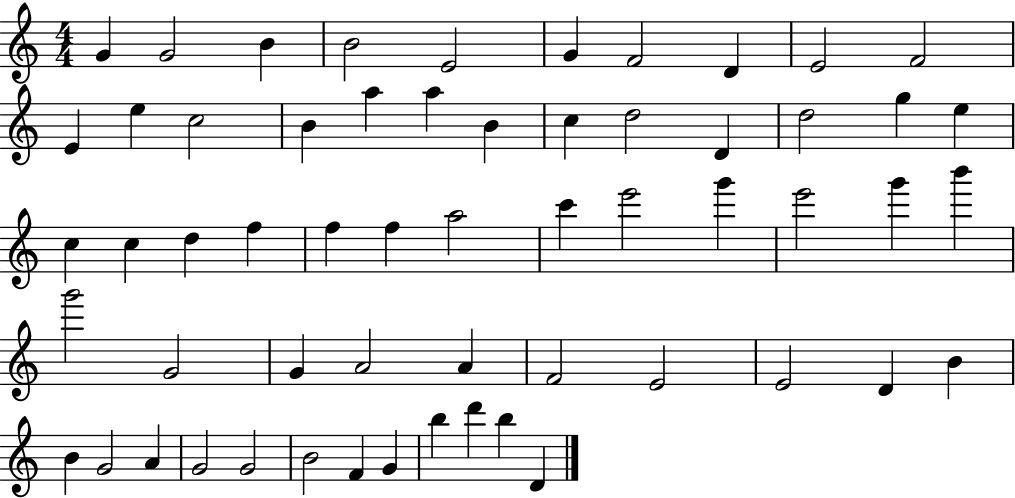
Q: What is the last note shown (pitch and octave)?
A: D4